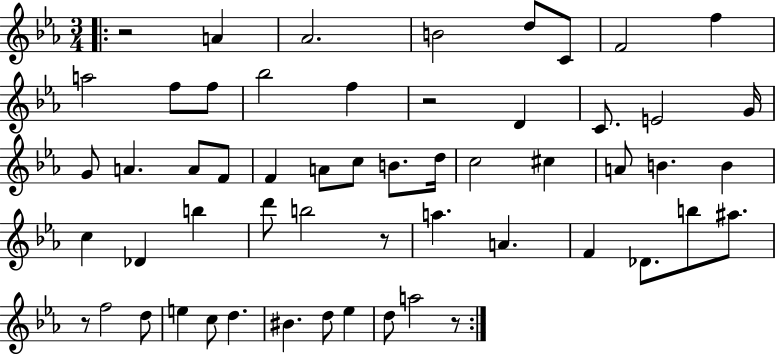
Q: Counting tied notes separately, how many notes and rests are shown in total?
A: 56